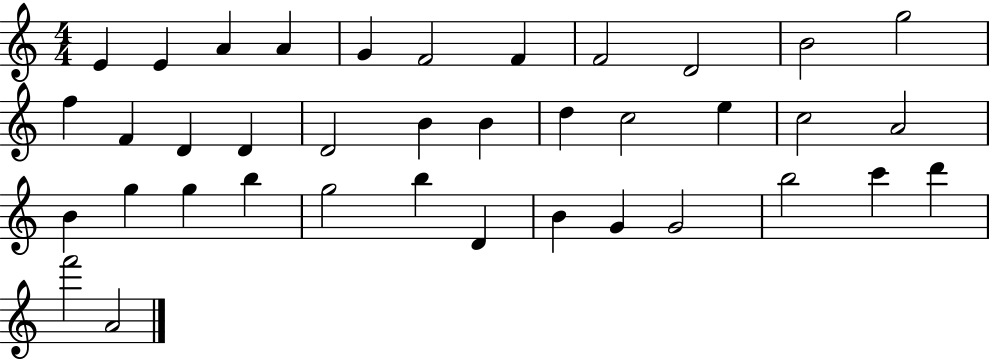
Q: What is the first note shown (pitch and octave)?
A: E4